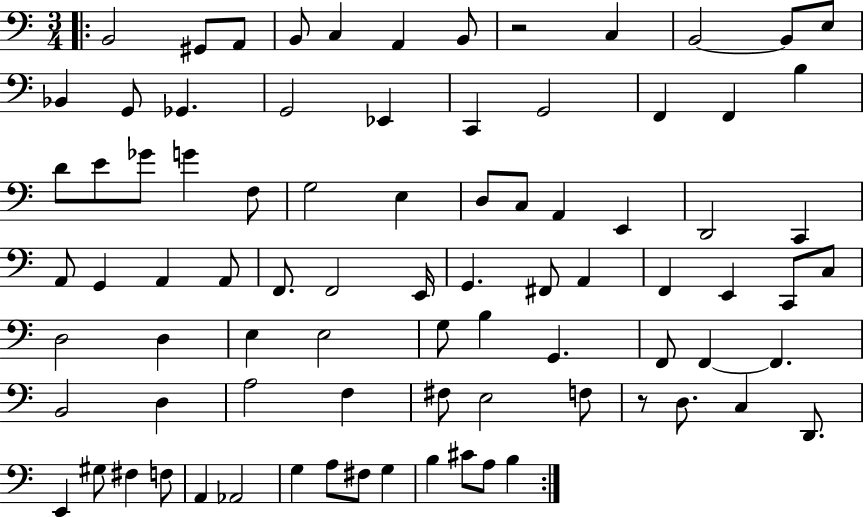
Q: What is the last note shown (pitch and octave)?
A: B3